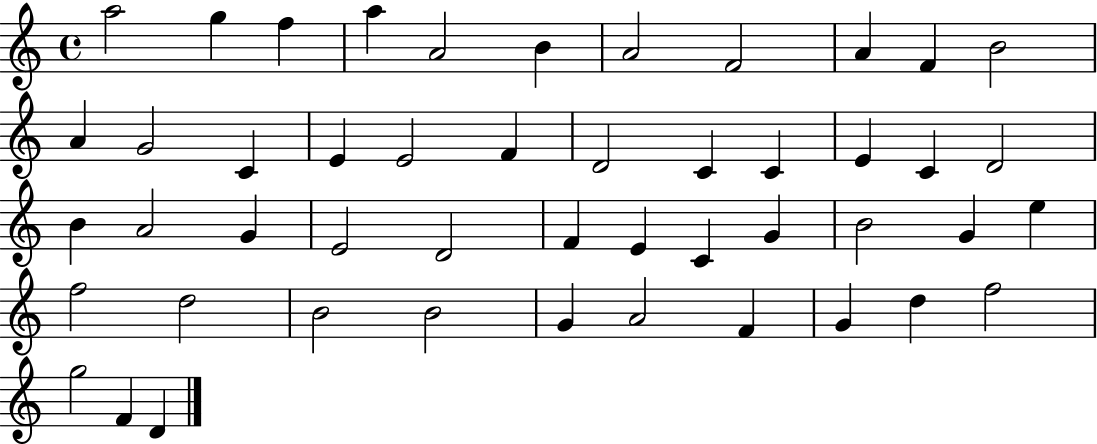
{
  \clef treble
  \time 4/4
  \defaultTimeSignature
  \key c \major
  a''2 g''4 f''4 | a''4 a'2 b'4 | a'2 f'2 | a'4 f'4 b'2 | \break a'4 g'2 c'4 | e'4 e'2 f'4 | d'2 c'4 c'4 | e'4 c'4 d'2 | \break b'4 a'2 g'4 | e'2 d'2 | f'4 e'4 c'4 g'4 | b'2 g'4 e''4 | \break f''2 d''2 | b'2 b'2 | g'4 a'2 f'4 | g'4 d''4 f''2 | \break g''2 f'4 d'4 | \bar "|."
}